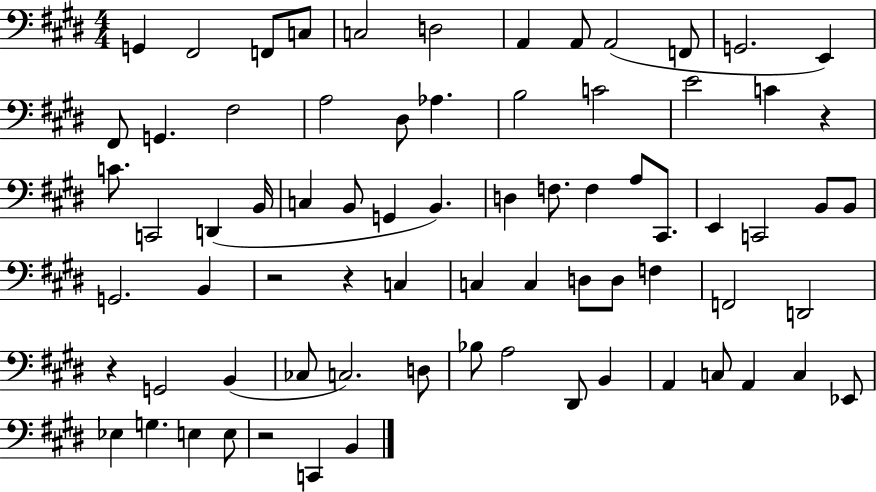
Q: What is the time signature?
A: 4/4